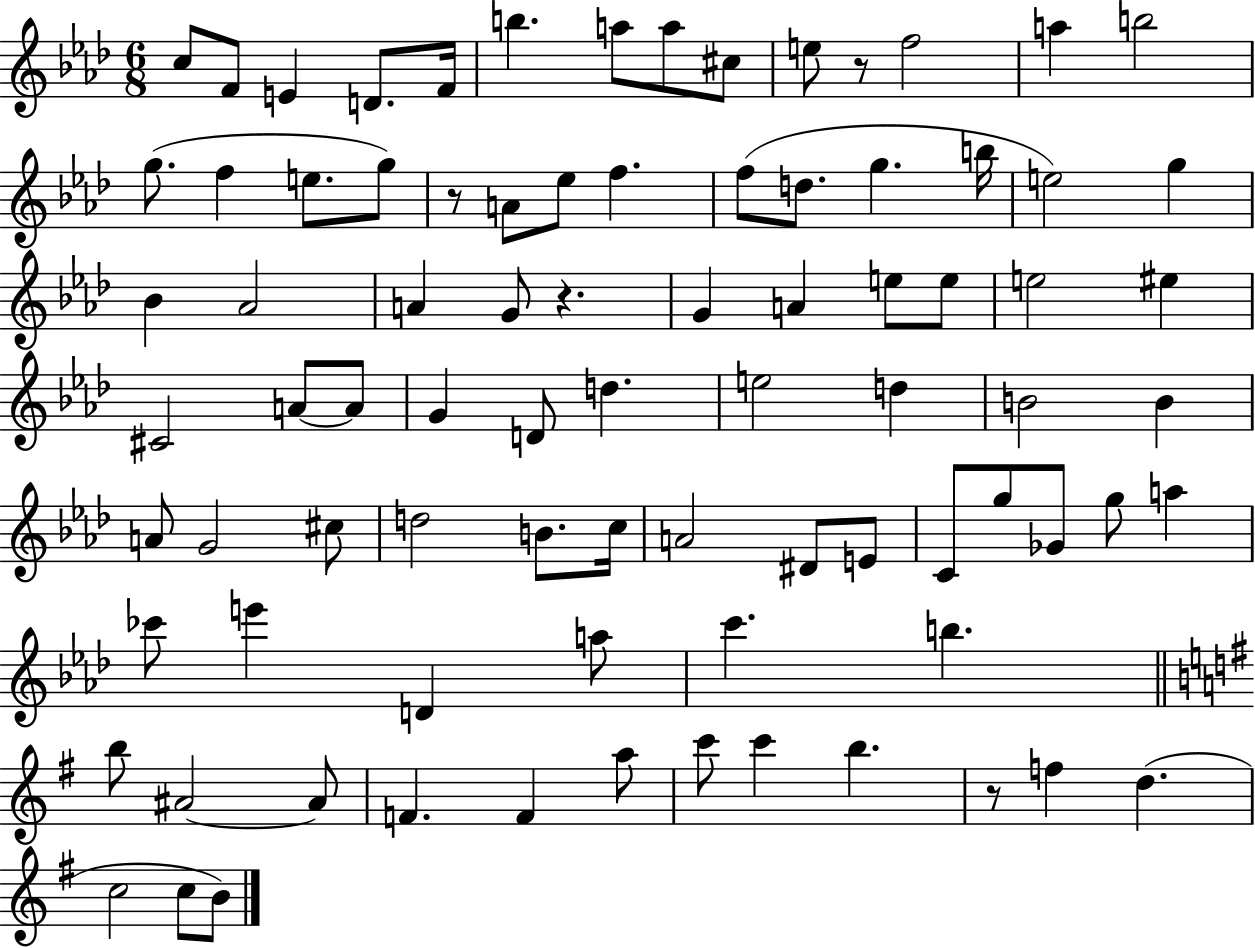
{
  \clef treble
  \numericTimeSignature
  \time 6/8
  \key aes \major
  c''8 f'8 e'4 d'8. f'16 | b''4. a''8 a''8 cis''8 | e''8 r8 f''2 | a''4 b''2 | \break g''8.( f''4 e''8. g''8) | r8 a'8 ees''8 f''4. | f''8( d''8. g''4. b''16 | e''2) g''4 | \break bes'4 aes'2 | a'4 g'8 r4. | g'4 a'4 e''8 e''8 | e''2 eis''4 | \break cis'2 a'8~ a'8 | g'4 d'8 d''4. | e''2 d''4 | b'2 b'4 | \break a'8 g'2 cis''8 | d''2 b'8. c''16 | a'2 dis'8 e'8 | c'8 g''8 ges'8 g''8 a''4 | \break ces'''8 e'''4 d'4 a''8 | c'''4. b''4. | \bar "||" \break \key e \minor b''8 ais'2~ ais'8 | f'4. f'4 a''8 | c'''8 c'''4 b''4. | r8 f''4 d''4.( | \break c''2 c''8 b'8) | \bar "|."
}